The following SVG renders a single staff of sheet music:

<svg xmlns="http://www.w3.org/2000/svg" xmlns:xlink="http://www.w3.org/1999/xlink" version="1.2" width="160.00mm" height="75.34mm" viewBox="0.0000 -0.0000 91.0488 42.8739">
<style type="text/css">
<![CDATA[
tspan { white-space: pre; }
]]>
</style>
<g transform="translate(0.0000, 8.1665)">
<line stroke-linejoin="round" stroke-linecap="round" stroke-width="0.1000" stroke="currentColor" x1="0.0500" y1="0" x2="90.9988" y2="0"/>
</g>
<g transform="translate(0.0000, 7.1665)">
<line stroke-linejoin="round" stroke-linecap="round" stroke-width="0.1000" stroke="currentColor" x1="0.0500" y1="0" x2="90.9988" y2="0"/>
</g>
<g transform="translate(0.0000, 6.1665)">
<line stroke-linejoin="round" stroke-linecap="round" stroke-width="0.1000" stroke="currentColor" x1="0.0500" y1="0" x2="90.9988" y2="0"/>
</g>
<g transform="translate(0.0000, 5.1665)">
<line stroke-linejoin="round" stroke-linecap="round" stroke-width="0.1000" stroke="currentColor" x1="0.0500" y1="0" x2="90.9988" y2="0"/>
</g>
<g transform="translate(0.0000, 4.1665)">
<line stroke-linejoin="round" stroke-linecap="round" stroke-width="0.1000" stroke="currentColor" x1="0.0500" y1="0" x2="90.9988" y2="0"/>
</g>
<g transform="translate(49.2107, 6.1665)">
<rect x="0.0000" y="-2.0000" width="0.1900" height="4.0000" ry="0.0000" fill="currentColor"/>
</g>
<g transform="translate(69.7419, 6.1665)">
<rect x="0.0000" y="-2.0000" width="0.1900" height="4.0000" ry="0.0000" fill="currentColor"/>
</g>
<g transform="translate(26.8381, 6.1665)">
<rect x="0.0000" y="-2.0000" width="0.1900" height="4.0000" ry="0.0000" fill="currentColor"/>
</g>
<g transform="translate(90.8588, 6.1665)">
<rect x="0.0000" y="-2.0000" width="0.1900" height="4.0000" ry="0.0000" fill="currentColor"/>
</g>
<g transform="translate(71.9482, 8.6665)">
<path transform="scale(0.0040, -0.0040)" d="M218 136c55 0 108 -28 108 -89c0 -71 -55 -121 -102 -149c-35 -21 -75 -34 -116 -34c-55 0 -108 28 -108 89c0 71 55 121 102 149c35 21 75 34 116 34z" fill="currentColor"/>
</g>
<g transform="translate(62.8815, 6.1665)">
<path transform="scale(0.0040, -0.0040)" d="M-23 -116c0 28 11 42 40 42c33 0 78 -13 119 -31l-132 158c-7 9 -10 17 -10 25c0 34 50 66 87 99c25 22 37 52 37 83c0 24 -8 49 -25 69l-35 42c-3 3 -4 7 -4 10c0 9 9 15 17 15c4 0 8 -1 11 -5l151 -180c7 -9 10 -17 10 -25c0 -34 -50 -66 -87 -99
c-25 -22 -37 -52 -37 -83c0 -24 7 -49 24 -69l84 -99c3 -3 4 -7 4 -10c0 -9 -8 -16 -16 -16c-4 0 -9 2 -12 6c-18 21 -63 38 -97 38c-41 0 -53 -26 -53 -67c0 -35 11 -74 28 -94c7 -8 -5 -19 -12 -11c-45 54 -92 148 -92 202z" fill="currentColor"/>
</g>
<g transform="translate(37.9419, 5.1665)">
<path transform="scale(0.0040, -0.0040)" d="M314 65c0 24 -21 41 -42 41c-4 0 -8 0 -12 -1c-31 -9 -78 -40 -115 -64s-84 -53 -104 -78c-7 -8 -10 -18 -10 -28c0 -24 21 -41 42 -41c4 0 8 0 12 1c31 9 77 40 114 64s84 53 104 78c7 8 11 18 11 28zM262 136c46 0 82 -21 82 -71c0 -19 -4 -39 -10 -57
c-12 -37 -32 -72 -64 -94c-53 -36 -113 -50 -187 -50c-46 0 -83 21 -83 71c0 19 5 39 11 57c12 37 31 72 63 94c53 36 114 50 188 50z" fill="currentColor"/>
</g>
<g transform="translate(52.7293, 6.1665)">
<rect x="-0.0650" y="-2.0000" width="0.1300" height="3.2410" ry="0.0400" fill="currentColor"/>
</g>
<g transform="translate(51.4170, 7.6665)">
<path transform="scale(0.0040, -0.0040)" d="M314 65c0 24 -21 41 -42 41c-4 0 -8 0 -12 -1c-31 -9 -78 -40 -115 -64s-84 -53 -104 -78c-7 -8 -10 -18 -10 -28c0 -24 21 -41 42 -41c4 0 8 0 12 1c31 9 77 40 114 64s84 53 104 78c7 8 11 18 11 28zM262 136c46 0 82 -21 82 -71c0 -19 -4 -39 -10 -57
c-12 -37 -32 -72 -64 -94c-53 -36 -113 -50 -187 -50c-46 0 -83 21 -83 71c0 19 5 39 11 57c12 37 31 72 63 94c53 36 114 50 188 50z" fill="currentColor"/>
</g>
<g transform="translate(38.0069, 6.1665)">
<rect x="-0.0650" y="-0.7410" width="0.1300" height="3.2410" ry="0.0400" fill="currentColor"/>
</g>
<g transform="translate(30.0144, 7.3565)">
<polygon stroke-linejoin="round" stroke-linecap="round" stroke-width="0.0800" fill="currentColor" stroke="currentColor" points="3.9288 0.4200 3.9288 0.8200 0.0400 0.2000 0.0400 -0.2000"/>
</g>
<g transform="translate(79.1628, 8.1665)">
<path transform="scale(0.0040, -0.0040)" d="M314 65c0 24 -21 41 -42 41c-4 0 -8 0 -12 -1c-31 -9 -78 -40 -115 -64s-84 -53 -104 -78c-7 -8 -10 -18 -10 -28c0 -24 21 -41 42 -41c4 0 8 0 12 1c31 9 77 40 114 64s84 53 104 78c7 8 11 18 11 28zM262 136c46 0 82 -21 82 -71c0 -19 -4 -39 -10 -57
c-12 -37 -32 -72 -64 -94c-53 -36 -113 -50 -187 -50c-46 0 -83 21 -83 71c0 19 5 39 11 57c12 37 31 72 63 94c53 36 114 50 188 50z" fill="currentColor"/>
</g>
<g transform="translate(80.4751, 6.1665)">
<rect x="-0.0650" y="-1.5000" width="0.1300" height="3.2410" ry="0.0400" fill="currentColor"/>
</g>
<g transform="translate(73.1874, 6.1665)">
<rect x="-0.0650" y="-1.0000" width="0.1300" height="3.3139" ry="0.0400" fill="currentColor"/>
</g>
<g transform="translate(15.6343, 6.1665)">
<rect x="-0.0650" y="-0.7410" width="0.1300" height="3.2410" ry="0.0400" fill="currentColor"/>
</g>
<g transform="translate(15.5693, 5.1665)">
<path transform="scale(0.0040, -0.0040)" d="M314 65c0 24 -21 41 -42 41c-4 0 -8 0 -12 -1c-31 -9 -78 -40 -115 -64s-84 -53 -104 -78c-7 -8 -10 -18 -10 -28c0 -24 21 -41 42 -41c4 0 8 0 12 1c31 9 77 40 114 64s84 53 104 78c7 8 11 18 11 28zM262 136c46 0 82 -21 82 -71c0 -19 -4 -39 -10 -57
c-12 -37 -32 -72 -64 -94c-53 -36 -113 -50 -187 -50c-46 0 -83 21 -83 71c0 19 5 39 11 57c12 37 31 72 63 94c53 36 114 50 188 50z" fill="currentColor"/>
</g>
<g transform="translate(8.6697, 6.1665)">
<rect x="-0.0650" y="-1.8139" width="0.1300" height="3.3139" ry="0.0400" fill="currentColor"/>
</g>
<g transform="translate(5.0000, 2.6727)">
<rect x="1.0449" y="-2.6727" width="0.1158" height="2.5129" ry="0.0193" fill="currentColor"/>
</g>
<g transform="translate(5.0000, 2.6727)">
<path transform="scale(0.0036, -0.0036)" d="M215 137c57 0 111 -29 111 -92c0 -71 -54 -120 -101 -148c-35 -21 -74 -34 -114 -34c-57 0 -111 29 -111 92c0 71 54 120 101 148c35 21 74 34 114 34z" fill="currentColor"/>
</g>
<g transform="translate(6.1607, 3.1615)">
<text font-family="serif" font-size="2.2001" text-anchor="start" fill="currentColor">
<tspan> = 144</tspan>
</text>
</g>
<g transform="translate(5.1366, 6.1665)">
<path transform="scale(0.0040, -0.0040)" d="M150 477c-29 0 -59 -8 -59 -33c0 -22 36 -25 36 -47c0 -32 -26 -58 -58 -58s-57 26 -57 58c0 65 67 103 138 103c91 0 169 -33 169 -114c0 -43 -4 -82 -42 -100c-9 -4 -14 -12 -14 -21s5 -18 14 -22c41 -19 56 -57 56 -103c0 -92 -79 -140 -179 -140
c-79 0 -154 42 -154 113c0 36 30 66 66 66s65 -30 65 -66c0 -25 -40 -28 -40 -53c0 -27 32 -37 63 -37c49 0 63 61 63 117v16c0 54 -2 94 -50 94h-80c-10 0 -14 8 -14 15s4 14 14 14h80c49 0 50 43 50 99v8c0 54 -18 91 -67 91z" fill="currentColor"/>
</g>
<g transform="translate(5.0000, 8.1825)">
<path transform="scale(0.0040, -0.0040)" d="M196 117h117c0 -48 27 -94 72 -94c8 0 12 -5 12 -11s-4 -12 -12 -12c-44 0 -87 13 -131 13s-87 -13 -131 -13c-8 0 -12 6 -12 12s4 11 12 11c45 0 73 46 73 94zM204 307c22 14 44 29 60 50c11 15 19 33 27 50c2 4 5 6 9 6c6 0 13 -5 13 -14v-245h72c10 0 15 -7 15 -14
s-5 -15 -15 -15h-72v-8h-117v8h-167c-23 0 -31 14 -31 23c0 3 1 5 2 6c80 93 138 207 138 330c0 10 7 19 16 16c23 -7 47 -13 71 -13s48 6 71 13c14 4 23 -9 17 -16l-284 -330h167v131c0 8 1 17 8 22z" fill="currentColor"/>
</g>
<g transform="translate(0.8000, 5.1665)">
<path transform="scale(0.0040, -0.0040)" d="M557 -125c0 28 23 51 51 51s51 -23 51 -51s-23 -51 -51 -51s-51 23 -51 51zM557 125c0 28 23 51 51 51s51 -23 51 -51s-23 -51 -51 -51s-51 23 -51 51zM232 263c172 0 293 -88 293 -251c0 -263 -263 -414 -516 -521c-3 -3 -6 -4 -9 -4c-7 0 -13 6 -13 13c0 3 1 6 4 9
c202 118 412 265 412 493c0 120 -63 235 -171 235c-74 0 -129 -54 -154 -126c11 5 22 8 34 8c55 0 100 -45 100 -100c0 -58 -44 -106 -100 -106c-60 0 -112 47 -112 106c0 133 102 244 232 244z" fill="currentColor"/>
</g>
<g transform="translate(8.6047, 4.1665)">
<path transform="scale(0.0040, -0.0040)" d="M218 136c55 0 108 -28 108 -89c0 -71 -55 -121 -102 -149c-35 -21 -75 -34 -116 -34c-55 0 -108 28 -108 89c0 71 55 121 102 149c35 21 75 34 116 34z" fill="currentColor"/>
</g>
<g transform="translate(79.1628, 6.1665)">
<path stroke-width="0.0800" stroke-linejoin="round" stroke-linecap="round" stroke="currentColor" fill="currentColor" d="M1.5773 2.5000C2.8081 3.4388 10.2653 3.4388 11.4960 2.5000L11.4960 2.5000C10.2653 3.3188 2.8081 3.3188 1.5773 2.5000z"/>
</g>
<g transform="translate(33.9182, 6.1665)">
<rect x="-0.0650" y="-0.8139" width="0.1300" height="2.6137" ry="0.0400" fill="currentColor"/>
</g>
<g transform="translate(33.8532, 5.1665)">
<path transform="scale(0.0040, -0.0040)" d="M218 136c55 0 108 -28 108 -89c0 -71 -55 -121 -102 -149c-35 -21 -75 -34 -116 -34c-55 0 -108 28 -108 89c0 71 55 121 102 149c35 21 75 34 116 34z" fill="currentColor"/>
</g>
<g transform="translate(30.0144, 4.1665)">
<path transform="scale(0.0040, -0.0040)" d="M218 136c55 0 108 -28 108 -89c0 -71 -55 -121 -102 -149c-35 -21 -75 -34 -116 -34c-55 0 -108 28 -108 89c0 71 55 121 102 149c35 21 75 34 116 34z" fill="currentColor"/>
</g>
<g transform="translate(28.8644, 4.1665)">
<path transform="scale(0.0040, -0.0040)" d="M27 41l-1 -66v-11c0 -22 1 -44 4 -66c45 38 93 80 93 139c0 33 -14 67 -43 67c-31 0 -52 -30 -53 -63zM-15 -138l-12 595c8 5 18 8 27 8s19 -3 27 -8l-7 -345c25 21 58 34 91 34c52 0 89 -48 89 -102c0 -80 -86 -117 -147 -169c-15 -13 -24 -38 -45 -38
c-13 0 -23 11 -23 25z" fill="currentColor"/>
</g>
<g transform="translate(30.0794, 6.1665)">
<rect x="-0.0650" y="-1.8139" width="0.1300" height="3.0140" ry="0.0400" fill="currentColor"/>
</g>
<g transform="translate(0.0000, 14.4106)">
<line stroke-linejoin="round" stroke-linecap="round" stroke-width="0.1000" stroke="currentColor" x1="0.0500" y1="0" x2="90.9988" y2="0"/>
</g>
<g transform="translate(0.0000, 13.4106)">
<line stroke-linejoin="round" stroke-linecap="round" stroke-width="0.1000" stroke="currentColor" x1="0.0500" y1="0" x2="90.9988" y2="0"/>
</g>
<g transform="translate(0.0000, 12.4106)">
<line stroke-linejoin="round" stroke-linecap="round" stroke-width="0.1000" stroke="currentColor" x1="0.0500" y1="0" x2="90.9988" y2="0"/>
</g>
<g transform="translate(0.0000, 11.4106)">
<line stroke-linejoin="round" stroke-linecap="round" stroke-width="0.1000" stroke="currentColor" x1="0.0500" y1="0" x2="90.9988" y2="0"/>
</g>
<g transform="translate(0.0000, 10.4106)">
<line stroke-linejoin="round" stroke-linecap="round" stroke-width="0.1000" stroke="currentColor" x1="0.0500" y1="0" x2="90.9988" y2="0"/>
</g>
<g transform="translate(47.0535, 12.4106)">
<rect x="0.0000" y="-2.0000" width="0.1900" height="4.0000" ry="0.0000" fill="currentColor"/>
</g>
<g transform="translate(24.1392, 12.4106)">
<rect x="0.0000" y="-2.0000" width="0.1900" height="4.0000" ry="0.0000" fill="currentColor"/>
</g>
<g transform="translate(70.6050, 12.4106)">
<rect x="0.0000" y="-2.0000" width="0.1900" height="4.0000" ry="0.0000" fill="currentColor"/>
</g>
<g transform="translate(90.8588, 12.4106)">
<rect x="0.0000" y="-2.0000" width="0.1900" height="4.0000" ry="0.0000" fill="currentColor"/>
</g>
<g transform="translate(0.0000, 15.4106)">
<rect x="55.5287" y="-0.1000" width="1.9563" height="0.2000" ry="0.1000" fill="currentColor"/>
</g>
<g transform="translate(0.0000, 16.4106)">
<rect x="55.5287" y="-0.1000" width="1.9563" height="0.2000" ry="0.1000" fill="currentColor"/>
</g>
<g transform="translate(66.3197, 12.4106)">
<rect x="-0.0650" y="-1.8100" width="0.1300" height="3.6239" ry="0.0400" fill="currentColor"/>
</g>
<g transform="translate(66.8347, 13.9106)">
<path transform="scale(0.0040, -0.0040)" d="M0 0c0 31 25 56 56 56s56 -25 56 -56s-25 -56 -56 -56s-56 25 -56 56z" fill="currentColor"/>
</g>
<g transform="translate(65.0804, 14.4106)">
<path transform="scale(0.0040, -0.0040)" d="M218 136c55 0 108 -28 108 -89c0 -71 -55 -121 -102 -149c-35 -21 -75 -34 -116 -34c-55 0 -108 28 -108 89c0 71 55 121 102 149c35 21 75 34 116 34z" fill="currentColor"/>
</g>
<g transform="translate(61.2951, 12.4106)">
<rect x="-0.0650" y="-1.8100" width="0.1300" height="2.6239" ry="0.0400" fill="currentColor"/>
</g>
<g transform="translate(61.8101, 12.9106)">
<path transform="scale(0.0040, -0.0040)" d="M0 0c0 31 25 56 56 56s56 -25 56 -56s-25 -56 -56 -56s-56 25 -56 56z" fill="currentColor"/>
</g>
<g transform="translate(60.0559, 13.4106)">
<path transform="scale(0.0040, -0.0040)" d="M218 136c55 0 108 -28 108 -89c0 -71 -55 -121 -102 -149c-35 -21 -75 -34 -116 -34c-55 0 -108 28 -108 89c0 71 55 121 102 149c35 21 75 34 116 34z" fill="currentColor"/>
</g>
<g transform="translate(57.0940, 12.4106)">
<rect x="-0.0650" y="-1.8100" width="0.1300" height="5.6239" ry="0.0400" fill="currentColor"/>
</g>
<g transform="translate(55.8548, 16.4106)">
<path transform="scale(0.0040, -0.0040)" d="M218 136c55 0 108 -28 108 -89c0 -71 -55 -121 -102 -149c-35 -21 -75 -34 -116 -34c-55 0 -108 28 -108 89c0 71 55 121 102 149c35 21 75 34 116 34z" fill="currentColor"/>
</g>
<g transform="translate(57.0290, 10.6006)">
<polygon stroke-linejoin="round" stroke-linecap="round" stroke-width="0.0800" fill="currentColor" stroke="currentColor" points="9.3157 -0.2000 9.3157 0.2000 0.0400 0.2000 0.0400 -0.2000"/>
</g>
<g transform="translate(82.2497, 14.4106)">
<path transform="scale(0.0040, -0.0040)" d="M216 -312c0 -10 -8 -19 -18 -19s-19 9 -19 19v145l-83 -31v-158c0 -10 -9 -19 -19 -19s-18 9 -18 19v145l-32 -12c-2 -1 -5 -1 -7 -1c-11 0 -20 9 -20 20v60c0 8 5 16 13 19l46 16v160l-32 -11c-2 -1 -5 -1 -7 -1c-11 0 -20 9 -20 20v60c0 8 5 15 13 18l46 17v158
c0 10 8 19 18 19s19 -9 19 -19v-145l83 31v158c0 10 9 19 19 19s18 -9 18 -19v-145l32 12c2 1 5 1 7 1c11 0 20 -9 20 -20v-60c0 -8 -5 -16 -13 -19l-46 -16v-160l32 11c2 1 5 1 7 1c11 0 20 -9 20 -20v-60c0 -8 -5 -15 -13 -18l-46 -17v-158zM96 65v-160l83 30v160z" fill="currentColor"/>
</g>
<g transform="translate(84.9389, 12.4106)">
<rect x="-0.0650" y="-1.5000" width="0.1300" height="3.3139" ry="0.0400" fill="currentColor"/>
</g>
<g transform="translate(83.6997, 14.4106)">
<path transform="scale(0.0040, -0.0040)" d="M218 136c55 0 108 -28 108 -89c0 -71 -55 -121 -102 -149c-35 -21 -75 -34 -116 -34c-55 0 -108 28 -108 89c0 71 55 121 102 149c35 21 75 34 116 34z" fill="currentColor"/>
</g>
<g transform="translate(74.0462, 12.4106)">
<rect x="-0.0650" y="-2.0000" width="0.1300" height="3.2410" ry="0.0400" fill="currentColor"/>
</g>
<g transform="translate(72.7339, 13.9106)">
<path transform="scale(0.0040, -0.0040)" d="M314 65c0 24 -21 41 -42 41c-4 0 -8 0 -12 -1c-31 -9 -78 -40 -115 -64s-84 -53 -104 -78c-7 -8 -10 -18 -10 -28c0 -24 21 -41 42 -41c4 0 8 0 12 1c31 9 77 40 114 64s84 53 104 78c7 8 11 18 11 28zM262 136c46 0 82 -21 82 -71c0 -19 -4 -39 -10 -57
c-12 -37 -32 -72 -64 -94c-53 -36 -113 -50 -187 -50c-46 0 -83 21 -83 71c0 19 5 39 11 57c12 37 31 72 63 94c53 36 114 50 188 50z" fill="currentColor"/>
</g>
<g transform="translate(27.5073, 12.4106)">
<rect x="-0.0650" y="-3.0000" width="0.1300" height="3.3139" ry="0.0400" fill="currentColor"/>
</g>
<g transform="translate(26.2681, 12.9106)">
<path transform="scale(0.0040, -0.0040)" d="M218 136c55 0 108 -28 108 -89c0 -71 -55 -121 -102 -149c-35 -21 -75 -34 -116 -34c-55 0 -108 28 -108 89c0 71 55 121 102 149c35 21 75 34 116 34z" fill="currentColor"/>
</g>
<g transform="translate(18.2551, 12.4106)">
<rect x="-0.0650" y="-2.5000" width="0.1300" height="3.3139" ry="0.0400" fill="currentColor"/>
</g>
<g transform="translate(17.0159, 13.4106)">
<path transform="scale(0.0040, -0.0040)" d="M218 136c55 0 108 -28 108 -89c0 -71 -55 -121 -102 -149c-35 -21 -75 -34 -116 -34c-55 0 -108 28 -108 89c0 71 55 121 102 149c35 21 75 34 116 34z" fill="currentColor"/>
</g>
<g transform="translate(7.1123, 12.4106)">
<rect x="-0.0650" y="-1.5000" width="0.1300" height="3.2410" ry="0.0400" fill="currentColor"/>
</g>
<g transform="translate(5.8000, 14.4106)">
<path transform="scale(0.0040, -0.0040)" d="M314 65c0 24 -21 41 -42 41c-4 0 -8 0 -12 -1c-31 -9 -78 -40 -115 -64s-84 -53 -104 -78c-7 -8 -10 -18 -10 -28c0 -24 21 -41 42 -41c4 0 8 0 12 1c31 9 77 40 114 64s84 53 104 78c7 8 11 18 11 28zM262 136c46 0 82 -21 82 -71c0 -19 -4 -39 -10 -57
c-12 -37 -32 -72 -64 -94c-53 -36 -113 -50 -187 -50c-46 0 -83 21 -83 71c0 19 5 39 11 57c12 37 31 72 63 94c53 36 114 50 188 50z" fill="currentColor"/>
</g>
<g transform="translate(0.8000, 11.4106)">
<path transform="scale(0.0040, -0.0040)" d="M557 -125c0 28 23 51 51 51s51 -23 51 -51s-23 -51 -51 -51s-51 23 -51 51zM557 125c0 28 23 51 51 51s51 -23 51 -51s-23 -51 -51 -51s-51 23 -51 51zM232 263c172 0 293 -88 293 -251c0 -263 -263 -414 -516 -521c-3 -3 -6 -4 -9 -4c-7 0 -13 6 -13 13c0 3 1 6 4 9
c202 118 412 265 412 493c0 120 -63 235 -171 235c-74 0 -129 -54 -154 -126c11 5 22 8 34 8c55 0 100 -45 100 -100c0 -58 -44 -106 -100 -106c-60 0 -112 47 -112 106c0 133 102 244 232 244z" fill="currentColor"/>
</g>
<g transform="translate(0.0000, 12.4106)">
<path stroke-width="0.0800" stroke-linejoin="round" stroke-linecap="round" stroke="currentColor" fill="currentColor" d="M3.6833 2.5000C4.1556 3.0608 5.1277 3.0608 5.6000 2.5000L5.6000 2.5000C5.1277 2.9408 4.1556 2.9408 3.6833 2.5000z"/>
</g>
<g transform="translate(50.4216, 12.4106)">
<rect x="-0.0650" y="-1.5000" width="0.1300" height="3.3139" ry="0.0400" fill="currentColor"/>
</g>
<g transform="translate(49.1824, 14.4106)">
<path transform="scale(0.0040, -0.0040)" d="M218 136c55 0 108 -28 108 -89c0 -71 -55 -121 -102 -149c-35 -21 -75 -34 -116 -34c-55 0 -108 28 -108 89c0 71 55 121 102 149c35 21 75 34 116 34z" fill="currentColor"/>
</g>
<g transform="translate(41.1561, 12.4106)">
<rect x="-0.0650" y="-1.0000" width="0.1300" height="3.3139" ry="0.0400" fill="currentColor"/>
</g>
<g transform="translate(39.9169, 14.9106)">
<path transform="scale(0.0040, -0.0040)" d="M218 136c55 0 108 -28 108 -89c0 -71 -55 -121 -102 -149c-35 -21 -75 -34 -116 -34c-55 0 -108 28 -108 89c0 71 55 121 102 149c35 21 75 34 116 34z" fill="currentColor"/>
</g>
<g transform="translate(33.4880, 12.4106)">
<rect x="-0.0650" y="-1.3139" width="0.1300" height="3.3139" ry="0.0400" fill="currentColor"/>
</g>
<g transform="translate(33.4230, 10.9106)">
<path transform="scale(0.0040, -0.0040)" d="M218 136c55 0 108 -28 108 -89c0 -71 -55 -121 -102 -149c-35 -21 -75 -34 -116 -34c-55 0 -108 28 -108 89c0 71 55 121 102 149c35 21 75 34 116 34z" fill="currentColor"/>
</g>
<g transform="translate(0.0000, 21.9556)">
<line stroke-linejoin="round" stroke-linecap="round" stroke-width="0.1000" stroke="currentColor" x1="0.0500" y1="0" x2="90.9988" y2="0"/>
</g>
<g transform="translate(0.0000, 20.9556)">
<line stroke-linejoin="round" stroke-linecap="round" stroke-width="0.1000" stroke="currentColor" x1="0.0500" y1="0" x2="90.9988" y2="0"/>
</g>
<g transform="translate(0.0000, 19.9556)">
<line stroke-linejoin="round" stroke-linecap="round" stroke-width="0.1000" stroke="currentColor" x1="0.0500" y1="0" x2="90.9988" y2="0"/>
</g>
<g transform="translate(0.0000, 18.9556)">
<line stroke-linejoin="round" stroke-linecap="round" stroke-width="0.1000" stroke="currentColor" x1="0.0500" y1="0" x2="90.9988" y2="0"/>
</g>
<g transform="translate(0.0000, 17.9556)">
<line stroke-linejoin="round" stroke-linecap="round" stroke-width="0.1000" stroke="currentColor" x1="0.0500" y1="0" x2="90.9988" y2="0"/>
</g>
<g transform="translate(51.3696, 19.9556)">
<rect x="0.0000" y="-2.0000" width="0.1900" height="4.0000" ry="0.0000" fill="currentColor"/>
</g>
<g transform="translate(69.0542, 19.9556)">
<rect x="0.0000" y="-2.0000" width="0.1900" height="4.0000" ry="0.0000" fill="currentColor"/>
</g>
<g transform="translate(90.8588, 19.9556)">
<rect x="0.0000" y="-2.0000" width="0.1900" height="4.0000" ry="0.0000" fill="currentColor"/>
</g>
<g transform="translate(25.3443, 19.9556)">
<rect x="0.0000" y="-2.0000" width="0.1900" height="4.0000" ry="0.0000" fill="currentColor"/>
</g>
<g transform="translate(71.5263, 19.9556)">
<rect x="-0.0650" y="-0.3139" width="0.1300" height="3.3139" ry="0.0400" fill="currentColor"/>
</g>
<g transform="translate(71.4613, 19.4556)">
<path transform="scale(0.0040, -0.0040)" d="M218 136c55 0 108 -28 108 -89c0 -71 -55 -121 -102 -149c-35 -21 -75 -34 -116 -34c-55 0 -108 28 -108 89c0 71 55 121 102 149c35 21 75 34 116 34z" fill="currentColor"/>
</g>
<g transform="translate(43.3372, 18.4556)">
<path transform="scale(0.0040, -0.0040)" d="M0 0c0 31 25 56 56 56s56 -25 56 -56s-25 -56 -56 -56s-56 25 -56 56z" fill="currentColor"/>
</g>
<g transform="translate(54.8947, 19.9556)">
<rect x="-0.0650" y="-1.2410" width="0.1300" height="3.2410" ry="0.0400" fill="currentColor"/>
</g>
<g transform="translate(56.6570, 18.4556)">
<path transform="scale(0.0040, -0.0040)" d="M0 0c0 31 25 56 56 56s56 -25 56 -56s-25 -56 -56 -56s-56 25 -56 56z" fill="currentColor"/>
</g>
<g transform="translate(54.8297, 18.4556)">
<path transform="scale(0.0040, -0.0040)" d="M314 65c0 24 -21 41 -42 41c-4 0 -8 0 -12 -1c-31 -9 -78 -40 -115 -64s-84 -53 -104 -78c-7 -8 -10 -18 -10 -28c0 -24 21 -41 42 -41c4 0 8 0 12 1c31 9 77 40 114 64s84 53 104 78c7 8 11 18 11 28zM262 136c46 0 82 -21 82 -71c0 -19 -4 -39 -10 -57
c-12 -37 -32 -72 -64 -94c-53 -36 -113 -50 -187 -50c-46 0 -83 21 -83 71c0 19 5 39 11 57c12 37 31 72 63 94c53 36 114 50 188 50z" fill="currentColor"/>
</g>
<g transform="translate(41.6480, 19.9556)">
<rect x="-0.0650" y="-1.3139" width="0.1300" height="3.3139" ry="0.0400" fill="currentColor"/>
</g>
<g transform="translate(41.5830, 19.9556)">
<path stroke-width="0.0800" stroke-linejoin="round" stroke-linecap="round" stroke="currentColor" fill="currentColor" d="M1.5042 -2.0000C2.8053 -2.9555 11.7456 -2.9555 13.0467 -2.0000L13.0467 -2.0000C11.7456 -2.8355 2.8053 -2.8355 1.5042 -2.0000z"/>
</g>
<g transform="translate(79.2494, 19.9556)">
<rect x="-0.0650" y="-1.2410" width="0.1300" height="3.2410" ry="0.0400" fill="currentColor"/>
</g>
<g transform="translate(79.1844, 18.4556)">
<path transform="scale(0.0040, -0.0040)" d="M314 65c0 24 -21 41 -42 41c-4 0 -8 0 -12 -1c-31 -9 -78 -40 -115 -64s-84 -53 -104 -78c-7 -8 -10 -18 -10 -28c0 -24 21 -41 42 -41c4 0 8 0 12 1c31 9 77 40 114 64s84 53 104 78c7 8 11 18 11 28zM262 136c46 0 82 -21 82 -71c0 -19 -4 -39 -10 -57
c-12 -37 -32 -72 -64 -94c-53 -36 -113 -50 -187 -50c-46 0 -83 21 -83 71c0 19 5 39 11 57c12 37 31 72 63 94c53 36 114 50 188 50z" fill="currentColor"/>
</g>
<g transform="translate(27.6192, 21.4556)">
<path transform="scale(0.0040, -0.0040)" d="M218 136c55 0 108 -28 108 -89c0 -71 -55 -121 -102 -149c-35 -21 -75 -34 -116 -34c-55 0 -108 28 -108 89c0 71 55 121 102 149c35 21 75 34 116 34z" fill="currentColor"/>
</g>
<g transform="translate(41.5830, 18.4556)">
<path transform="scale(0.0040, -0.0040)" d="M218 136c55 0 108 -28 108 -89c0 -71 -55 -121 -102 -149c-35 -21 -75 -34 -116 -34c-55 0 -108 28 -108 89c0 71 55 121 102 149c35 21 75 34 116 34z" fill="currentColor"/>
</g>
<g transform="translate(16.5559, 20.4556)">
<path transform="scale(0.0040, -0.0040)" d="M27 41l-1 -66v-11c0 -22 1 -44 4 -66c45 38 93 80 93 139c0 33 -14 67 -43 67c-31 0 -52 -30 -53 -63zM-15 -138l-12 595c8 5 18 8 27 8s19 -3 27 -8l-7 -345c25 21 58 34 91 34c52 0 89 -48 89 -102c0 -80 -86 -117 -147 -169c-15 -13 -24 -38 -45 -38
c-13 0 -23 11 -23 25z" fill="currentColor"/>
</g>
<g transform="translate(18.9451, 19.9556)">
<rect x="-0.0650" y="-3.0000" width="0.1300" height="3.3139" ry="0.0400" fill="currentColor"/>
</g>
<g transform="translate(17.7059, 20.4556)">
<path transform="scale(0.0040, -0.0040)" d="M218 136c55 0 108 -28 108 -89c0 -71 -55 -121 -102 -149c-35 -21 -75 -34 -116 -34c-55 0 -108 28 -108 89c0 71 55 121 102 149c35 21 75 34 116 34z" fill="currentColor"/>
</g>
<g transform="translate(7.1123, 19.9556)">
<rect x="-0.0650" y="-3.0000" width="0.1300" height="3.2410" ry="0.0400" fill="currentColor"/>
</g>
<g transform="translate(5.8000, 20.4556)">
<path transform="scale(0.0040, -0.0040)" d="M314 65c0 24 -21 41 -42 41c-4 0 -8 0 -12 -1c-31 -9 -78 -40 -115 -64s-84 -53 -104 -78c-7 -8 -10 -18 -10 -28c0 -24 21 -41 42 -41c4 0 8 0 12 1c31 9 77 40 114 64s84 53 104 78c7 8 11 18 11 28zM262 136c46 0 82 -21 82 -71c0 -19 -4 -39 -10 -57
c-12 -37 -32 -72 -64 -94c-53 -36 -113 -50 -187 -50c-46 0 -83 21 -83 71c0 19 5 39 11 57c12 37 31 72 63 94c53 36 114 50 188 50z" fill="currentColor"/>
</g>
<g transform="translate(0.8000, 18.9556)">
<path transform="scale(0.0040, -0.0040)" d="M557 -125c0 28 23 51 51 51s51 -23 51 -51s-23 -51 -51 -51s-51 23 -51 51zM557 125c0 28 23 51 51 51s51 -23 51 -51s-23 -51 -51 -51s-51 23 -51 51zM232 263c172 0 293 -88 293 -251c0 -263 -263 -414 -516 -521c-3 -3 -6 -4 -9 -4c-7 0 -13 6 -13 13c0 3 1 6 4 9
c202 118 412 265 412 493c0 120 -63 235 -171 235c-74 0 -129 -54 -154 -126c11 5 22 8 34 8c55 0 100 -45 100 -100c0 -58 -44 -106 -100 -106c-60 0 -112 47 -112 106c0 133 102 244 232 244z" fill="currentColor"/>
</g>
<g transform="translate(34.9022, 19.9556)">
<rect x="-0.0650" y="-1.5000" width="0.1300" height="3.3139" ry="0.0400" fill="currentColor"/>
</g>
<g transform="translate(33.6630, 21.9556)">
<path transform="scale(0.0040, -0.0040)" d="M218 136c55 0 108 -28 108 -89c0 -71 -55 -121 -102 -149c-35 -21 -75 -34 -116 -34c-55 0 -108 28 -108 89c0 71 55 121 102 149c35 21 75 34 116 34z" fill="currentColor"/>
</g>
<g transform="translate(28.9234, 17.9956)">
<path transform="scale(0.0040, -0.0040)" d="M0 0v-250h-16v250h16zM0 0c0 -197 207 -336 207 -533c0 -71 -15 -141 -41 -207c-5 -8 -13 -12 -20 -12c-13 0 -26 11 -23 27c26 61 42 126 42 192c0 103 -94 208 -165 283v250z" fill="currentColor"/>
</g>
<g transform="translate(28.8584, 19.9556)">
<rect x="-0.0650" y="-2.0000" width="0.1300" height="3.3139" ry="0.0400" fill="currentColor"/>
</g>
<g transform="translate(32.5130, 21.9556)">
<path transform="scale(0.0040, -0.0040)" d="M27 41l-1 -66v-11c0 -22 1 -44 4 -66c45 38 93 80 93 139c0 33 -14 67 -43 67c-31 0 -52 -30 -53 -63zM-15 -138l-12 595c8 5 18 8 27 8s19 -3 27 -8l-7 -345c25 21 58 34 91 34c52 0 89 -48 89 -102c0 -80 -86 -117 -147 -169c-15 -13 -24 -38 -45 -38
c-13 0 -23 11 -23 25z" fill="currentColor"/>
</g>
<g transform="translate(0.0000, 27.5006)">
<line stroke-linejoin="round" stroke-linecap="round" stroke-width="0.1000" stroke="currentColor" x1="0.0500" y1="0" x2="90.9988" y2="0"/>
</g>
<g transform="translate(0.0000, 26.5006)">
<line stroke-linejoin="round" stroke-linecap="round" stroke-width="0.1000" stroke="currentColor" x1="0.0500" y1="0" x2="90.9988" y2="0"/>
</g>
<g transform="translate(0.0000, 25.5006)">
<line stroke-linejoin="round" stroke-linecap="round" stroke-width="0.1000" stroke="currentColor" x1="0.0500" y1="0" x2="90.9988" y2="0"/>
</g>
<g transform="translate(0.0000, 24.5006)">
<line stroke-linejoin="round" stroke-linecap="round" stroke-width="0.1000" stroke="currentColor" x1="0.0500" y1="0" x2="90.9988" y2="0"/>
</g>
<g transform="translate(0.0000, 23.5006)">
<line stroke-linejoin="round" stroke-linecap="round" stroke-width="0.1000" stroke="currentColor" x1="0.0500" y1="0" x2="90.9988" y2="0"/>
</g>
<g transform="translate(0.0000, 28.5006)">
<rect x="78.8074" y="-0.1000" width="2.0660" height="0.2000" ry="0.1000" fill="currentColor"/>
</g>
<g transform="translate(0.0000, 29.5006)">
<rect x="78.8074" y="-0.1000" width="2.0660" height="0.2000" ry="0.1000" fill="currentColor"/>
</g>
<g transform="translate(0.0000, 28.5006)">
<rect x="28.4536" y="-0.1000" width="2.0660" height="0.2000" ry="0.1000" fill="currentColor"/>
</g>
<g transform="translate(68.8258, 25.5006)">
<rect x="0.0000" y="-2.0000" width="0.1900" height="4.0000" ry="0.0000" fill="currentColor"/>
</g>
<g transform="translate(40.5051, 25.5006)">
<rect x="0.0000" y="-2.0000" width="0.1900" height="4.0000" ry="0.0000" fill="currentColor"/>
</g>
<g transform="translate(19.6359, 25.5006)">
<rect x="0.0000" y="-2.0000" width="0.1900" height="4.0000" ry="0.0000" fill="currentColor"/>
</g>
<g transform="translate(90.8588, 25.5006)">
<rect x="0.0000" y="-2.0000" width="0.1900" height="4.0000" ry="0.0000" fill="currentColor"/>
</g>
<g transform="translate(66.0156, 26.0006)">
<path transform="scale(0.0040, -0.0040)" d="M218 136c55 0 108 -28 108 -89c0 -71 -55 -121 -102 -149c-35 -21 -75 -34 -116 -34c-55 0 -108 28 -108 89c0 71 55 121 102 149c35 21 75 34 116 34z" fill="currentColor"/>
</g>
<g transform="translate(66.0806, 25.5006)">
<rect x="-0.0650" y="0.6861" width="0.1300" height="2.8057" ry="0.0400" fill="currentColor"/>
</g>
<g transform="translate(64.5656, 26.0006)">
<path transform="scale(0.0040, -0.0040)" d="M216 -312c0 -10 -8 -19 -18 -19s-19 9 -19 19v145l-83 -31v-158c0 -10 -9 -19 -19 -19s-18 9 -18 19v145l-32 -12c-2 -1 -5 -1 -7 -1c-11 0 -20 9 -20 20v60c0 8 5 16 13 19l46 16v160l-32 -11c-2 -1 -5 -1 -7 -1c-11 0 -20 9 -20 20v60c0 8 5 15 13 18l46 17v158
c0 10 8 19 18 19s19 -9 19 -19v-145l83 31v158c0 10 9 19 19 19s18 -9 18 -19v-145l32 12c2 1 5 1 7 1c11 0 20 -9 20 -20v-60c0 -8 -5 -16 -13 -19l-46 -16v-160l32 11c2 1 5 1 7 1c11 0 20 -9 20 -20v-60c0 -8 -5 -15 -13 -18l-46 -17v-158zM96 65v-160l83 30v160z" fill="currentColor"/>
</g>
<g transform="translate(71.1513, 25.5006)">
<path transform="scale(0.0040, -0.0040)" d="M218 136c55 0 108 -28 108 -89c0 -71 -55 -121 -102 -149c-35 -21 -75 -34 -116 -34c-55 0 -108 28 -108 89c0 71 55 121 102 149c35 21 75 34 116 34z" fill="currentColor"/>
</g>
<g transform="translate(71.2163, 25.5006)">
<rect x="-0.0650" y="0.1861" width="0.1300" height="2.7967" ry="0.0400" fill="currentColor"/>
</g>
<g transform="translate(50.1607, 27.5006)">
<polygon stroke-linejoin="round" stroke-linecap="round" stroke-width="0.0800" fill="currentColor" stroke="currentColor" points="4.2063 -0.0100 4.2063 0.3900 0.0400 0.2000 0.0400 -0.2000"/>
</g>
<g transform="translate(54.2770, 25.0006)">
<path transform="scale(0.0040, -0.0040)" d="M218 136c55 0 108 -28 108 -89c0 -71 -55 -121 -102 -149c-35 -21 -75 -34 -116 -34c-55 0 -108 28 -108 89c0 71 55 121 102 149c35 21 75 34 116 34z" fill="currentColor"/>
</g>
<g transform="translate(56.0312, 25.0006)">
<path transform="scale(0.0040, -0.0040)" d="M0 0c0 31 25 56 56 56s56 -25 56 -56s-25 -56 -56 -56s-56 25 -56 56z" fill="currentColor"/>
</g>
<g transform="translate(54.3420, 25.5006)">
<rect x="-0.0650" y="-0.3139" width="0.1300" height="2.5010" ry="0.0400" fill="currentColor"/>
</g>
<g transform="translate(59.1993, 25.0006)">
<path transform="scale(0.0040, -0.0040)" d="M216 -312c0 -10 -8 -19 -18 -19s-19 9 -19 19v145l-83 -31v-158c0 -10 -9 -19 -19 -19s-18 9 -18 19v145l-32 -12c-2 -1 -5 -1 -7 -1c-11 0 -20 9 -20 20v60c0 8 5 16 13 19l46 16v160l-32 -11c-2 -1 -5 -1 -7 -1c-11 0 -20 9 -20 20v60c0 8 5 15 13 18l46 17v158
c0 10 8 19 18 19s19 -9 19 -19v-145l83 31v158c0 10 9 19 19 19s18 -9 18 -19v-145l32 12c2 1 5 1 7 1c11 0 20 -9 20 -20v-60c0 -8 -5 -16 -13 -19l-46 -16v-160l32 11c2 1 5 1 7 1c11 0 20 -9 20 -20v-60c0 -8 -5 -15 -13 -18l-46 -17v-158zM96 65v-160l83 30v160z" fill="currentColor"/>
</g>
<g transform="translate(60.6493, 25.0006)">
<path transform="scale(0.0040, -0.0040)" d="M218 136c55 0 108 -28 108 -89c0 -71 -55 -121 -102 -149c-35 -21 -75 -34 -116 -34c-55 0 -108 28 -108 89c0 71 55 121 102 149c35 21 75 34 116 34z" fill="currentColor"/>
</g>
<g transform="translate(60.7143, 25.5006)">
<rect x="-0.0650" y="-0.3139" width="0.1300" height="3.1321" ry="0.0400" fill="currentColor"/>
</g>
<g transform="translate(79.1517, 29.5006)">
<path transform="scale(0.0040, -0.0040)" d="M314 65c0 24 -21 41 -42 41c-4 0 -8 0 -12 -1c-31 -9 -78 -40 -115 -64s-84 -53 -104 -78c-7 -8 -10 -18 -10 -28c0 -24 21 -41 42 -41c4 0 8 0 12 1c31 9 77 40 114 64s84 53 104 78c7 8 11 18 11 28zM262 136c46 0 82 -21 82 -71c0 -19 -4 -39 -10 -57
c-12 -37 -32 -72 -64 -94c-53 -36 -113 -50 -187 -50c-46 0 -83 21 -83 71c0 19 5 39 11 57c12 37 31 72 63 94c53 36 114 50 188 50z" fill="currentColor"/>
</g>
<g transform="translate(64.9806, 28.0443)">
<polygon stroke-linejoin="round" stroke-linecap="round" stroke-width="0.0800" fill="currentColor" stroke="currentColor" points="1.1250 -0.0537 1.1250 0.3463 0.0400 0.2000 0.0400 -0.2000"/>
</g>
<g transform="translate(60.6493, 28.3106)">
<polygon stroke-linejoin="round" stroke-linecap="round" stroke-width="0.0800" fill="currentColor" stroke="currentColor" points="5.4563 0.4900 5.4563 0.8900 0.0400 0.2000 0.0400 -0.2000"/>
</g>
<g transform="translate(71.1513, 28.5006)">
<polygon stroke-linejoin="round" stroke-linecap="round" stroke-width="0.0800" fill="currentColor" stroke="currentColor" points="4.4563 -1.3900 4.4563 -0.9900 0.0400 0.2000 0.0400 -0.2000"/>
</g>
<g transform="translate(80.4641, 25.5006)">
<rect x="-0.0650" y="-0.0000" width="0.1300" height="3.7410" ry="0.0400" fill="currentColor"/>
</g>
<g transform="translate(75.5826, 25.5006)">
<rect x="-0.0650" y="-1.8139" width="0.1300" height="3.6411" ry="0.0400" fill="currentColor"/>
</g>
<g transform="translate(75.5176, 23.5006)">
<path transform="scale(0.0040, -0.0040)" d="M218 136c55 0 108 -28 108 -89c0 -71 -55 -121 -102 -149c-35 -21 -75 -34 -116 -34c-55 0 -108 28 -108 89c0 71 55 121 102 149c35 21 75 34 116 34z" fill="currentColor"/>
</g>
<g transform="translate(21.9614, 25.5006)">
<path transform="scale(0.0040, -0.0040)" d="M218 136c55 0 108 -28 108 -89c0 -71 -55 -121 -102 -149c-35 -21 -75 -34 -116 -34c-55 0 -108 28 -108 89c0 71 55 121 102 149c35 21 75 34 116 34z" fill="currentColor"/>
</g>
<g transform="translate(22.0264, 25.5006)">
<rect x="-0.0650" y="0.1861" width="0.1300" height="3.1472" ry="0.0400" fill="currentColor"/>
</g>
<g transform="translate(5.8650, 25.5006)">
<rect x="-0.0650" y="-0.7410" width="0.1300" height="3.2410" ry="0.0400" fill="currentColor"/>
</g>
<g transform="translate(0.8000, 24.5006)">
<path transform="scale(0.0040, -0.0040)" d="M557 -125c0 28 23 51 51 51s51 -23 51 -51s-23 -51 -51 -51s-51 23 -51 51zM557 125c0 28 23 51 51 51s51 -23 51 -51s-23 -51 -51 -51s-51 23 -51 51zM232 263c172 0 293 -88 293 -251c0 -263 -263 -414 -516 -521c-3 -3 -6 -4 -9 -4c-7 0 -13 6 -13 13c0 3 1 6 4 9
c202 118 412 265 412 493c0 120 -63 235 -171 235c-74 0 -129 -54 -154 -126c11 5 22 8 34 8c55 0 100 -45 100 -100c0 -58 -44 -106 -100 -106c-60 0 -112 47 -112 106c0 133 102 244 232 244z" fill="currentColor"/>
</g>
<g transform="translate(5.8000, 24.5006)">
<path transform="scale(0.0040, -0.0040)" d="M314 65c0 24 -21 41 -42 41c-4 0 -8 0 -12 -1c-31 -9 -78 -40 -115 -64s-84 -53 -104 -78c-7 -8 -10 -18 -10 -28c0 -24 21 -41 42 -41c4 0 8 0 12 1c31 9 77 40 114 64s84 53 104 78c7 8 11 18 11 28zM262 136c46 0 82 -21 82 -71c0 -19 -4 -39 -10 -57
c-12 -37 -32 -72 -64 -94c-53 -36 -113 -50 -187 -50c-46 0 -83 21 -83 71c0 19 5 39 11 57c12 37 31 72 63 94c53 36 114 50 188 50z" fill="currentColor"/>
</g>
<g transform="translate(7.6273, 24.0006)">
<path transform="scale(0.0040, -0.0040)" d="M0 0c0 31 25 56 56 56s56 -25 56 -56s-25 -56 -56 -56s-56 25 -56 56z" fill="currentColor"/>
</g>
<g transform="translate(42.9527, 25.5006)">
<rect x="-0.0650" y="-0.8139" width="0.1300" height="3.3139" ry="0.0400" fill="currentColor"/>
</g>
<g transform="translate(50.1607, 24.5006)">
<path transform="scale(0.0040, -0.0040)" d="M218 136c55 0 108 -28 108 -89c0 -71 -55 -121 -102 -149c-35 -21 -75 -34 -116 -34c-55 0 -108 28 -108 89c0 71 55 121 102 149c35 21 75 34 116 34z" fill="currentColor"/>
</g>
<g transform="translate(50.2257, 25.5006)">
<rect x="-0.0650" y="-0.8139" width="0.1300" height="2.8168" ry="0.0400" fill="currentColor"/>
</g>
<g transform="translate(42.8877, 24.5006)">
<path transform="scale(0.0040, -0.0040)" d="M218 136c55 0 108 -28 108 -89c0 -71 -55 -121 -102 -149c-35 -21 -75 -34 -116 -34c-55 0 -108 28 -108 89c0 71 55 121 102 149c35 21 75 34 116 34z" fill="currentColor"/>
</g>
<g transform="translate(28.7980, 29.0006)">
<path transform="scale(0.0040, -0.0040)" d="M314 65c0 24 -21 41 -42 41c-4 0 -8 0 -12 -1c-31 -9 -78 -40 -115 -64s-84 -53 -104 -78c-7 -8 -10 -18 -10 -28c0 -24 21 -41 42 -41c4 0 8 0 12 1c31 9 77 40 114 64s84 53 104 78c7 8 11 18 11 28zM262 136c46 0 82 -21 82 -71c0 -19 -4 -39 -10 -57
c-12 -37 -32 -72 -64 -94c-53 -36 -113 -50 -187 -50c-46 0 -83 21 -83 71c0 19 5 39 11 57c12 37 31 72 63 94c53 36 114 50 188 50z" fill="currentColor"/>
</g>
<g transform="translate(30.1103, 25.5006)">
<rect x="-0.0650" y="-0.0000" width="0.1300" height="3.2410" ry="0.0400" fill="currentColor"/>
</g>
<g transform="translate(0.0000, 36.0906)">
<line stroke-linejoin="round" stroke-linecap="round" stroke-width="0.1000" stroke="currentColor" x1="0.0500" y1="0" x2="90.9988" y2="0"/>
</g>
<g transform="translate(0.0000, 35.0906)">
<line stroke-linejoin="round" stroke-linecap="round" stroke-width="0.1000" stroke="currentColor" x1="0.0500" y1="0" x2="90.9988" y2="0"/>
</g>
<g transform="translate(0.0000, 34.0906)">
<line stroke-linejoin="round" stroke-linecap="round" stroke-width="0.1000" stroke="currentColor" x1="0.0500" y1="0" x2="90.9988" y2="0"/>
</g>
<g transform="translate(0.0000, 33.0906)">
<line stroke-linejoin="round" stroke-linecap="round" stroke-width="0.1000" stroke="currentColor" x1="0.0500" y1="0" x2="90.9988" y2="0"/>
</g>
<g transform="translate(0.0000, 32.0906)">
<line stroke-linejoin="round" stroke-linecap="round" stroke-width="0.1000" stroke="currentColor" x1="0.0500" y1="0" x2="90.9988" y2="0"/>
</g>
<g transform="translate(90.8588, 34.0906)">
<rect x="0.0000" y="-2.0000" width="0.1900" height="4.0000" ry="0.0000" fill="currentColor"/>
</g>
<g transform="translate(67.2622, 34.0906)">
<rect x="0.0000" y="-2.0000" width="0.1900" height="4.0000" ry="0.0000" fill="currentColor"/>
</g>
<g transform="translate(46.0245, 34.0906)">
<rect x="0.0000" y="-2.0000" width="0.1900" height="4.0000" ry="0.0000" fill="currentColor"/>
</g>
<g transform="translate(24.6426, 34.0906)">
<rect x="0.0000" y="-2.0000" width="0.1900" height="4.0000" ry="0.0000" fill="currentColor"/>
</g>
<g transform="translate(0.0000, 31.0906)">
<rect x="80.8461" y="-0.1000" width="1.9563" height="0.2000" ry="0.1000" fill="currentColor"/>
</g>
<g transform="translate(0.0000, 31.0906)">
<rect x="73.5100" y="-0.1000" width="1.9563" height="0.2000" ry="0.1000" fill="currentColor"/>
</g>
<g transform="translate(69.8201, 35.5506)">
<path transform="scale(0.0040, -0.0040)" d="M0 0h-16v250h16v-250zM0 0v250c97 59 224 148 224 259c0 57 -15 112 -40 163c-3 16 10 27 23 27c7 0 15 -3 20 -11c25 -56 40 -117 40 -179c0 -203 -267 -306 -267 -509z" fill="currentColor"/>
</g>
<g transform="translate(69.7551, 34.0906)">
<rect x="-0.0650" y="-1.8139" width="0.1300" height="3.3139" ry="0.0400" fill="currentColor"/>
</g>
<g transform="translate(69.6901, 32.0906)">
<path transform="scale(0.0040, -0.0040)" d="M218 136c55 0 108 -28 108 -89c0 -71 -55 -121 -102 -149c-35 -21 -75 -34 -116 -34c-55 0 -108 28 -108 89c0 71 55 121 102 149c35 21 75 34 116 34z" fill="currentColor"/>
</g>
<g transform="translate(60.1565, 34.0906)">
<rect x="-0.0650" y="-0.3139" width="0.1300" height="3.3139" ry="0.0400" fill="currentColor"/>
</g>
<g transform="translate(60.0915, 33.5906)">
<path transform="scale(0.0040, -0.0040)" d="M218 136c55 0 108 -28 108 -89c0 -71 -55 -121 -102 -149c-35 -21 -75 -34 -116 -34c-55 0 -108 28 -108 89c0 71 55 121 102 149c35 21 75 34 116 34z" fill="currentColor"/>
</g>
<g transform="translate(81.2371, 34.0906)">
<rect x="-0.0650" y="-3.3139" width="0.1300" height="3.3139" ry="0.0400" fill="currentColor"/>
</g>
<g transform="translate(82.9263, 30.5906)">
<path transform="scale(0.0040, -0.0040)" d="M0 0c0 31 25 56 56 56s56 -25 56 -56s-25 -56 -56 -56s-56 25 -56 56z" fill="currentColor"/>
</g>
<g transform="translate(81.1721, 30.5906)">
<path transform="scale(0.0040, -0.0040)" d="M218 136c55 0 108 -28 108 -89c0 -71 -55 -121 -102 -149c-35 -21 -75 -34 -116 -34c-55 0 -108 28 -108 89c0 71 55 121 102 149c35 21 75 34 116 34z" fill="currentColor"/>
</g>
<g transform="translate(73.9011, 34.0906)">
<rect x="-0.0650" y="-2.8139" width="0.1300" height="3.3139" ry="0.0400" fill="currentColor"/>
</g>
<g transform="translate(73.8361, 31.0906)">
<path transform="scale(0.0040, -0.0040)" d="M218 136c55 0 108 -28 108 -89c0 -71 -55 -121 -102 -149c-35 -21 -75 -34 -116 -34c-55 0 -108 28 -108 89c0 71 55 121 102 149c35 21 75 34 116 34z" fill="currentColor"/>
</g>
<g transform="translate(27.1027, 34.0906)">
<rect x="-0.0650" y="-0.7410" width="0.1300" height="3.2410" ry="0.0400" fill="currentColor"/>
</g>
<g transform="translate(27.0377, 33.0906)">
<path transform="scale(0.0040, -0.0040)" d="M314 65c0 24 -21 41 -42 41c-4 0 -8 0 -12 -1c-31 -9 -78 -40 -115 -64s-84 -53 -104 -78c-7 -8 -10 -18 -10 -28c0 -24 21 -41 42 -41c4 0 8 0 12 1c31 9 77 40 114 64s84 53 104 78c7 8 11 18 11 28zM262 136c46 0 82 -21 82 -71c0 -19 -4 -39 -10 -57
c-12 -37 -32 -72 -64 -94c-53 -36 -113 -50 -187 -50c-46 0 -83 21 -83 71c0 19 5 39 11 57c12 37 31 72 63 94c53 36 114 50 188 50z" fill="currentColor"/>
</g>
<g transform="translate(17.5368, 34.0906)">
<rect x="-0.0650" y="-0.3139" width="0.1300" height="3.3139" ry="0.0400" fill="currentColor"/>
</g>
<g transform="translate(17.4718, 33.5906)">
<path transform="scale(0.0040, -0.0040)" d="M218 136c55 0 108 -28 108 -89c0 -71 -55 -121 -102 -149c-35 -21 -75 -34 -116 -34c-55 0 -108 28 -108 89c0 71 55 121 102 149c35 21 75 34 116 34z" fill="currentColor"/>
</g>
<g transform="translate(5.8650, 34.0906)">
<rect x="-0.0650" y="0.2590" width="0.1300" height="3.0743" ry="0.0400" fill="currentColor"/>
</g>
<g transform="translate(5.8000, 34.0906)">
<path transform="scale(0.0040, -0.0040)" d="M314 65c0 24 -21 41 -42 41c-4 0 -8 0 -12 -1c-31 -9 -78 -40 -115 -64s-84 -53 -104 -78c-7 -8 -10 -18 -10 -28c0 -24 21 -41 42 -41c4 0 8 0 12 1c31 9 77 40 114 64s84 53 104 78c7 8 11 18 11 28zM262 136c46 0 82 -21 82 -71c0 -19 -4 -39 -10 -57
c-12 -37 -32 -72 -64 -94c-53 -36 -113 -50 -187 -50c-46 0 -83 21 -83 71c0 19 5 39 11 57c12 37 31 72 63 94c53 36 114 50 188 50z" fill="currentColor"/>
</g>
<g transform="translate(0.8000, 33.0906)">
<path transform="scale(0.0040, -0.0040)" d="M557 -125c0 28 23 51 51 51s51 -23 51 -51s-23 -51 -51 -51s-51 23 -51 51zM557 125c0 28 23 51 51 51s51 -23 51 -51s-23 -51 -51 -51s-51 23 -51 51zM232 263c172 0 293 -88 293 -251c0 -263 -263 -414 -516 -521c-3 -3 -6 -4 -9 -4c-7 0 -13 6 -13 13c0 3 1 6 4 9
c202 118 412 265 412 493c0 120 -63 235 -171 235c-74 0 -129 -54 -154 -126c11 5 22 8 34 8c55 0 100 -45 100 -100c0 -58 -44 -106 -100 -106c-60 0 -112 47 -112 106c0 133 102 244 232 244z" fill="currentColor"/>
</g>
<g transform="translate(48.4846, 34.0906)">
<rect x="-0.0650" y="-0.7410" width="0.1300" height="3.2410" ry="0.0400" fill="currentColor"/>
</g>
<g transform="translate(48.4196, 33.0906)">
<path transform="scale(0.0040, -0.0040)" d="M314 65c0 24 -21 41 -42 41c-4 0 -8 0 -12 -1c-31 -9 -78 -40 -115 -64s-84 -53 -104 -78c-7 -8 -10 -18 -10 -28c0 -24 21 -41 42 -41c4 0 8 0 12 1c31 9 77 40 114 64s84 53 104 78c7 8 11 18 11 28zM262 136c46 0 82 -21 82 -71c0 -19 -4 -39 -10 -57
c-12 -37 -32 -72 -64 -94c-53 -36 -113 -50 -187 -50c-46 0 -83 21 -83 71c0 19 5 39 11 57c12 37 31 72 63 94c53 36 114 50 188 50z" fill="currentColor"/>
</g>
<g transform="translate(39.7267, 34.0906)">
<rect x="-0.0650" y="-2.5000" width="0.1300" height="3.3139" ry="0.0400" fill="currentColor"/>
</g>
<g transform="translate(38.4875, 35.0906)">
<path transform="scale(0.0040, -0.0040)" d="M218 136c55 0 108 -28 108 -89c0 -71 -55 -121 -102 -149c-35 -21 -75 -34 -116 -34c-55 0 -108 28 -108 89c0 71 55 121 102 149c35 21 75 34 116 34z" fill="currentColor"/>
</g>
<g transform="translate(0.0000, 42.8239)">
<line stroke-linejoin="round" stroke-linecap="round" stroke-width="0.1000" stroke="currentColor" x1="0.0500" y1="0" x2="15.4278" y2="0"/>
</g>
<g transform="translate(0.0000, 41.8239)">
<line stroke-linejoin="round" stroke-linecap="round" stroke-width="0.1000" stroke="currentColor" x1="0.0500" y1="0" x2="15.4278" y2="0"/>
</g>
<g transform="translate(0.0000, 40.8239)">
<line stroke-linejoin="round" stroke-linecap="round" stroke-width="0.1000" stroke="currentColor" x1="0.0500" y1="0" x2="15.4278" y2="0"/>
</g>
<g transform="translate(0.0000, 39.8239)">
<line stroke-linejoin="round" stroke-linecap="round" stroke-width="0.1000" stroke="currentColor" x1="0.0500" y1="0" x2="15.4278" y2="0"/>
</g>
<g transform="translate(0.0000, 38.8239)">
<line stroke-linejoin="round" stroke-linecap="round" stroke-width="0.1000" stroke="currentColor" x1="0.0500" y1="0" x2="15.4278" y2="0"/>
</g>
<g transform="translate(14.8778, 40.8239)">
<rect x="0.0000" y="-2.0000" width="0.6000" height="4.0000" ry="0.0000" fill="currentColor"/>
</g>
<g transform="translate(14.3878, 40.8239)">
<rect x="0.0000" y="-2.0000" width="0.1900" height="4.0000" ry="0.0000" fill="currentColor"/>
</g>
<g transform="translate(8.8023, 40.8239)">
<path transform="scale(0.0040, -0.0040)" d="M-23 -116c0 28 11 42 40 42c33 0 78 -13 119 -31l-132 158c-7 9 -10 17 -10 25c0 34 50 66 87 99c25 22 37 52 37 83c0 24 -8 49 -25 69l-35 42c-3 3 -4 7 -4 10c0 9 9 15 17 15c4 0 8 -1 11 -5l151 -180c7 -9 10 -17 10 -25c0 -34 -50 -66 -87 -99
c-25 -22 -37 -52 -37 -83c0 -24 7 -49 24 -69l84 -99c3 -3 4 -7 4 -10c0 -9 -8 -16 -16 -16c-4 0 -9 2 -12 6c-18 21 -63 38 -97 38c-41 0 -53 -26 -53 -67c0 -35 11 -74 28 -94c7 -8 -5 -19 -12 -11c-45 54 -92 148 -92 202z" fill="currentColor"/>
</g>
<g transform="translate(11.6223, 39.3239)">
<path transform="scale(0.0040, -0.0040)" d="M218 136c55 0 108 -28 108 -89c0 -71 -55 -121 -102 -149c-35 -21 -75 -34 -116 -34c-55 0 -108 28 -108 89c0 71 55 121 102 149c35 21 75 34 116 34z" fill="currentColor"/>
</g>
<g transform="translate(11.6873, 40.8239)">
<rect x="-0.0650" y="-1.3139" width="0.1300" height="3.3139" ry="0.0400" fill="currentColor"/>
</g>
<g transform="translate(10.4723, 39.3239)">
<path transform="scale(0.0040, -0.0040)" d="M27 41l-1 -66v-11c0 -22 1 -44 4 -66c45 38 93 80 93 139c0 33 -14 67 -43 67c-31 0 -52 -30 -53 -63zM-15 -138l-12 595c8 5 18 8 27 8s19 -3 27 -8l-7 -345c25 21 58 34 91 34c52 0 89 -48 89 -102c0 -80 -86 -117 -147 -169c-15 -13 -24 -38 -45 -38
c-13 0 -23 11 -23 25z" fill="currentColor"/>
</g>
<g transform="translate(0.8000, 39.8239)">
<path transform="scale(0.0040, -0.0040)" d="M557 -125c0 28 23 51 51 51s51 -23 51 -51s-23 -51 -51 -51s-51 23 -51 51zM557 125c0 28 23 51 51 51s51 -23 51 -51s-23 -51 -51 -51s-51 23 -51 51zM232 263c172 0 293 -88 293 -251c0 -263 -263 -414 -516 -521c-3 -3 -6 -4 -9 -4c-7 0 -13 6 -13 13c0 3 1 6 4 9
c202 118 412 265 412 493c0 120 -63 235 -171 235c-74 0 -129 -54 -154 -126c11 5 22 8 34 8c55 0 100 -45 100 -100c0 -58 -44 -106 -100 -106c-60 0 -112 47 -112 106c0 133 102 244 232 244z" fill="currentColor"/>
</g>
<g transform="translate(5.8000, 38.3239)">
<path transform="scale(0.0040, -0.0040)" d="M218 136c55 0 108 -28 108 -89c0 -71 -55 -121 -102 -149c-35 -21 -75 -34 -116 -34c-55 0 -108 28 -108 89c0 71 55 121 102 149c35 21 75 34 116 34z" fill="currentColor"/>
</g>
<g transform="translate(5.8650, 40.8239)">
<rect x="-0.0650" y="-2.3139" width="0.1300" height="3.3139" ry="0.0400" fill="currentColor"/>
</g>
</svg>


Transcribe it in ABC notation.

X:1
T:
M:3/4
L:1/8
Q:1/4=144
K:C clef=bass
A,2 F,4 | _A, F, F,4 | A,,4 z2 | F,,2 G,,4- |
G,,4 B,,2 | C,2 G,2 F,,2 | G,,2 C,, B,,3/2 G,,3/2 | A,,4 ^G,,2 |
C,4 _C,2 | A,, _G,,2 =G,3- | G,6 | E,2 G,4 |
F,6 | D,2 D,,4 | F,2 F, E,3/2 ^E, ^C,/2 | D, A, C,,4 |
D,4 E,2 | F,4 B,,2 | F,4 E,2 | A, C2 D3 |
B,2 z2 _G,2 |]